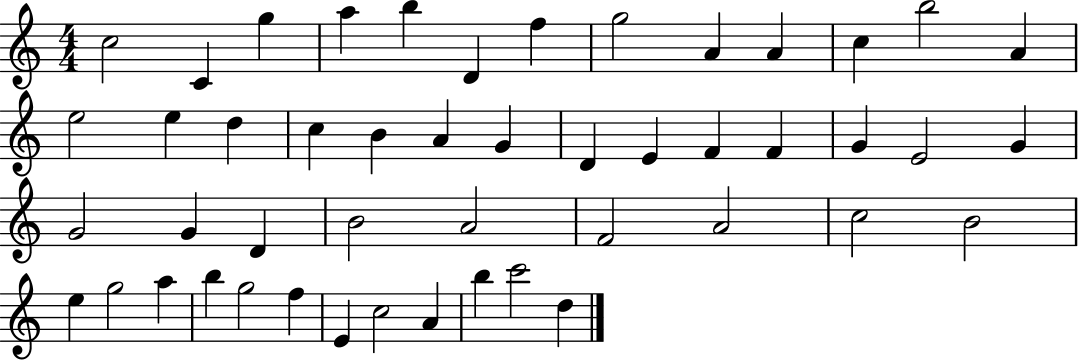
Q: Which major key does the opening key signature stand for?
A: C major